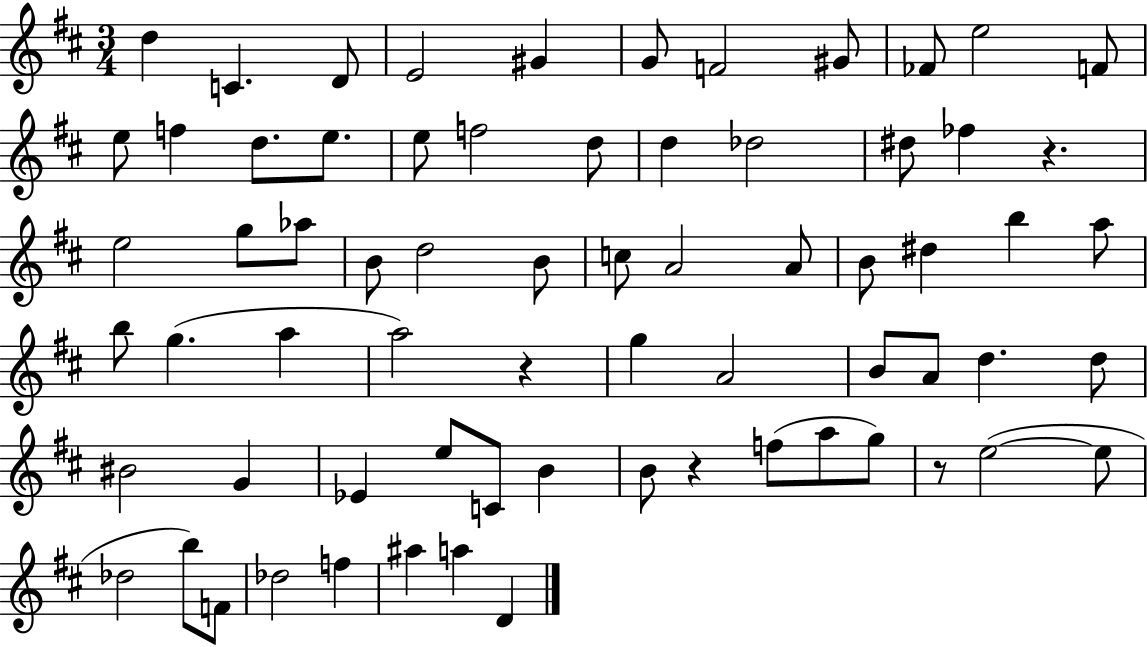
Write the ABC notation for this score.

X:1
T:
M:3/4
L:1/8
K:D
d2 =C3 D | E4 ^G2 | G =F4 ^G | _F e4 =F |
e =f2 d3/2 e3/2 | e =f4 d | d2 _d4 | ^d _f2 z3 |
e4 g _a | B d4 B | =c A4 A | B ^d2 b2 a |
b (g3 a2 | a4) z2 | g2 A4 | B A d3 d |
^B4 G2 | _E2 =e =C B2 | B z2 (=f a g) | z (e4- e |
_d4 b) =F | _d4 =f2 | ^a2 =a2 D2 |]